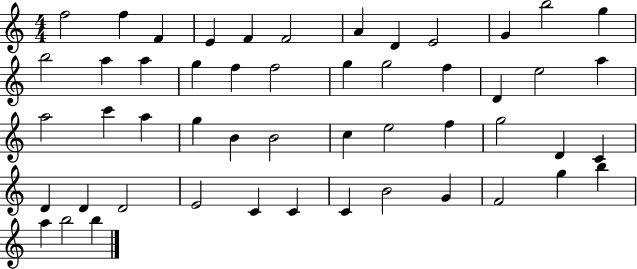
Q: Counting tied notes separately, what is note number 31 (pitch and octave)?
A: C5